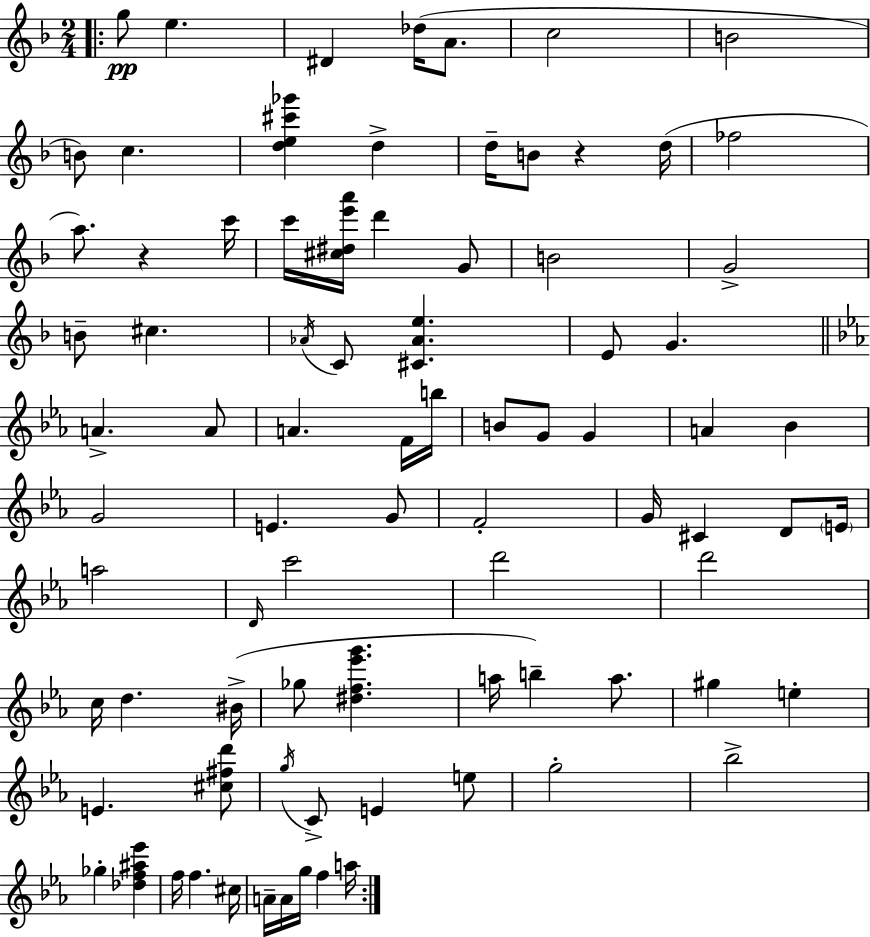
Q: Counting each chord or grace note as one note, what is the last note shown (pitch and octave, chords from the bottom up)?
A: A5